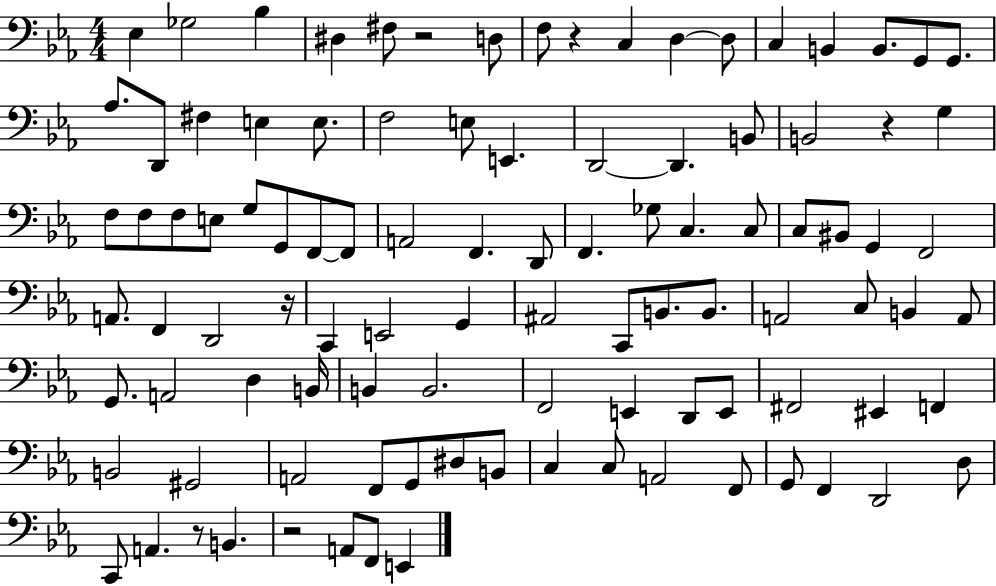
Eb3/q Gb3/h Bb3/q D#3/q F#3/e R/h D3/e F3/e R/q C3/q D3/q D3/e C3/q B2/q B2/e. G2/e G2/e. Ab3/e. D2/e F#3/q E3/q E3/e. F3/h E3/e E2/q. D2/h D2/q. B2/e B2/h R/q G3/q F3/e F3/e F3/e E3/e G3/e G2/e F2/e F2/e A2/h F2/q. D2/e F2/q. Gb3/e C3/q. C3/e C3/e B#2/e G2/q F2/h A2/e. F2/q D2/h R/s C2/q E2/h G2/q A#2/h C2/e B2/e. B2/e. A2/h C3/e B2/q A2/e G2/e. A2/h D3/q B2/s B2/q B2/h. F2/h E2/q D2/e E2/e F#2/h E#2/q F2/q B2/h G#2/h A2/h F2/e G2/e D#3/e B2/e C3/q C3/e A2/h F2/e G2/e F2/q D2/h D3/e C2/e A2/q. R/e B2/q. R/h A2/e F2/e E2/q